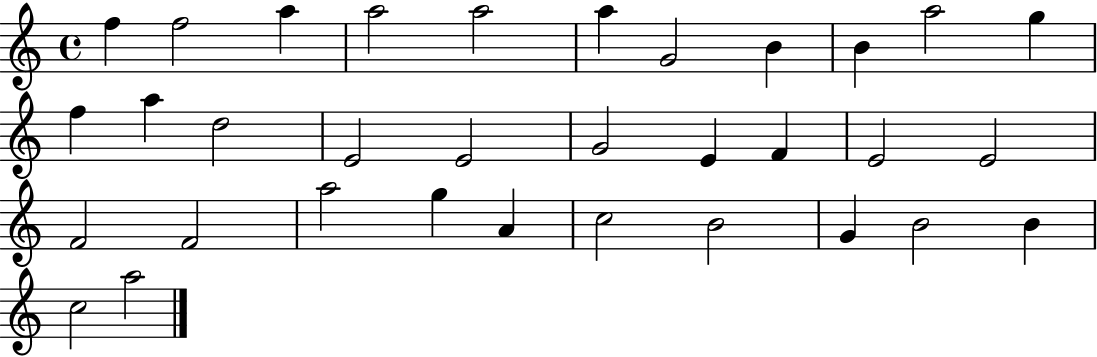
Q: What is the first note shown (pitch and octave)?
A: F5